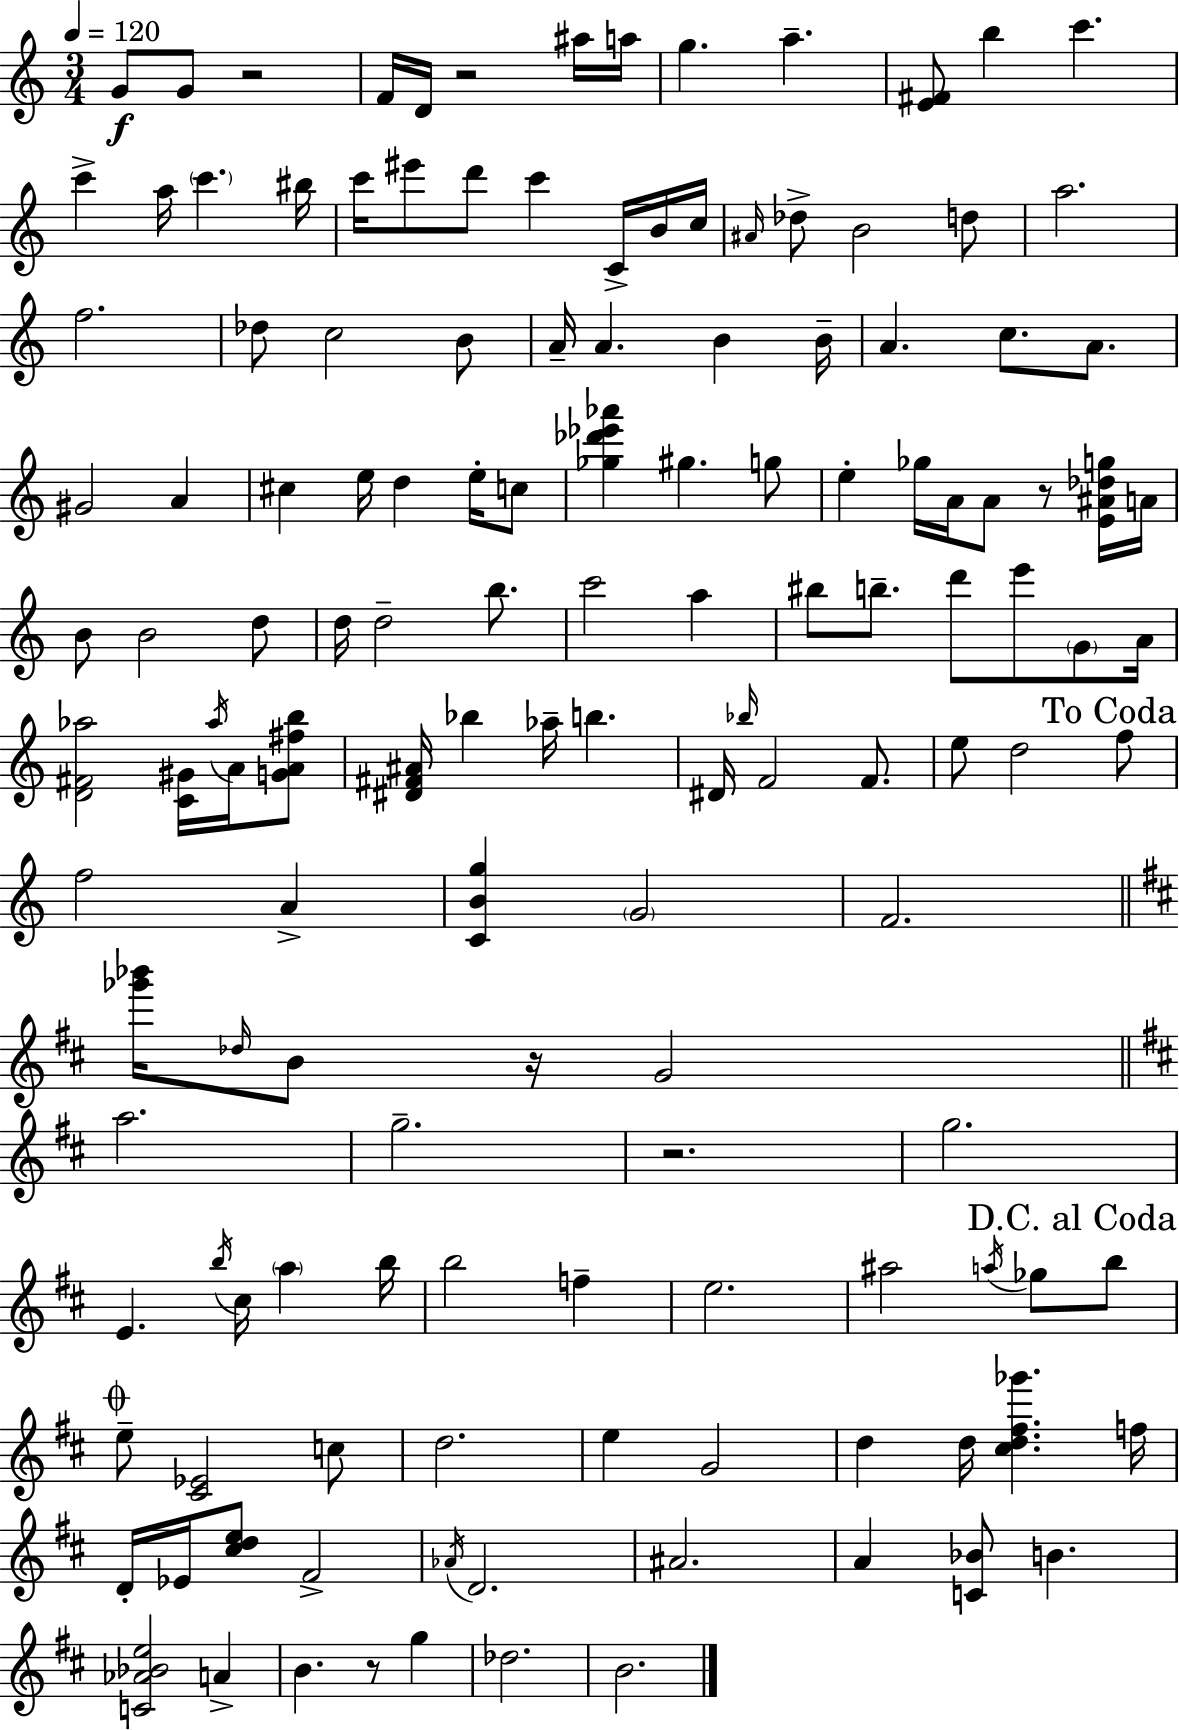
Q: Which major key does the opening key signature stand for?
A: C major